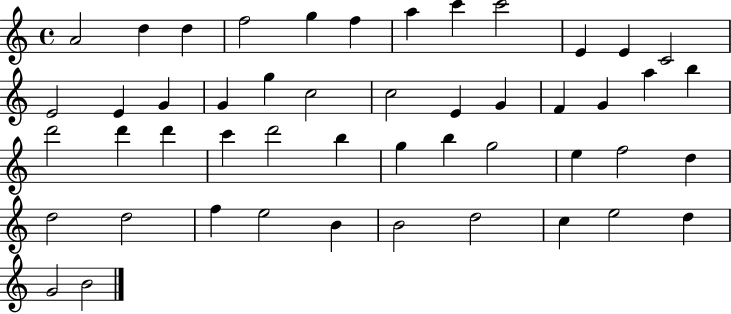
A4/h D5/q D5/q F5/h G5/q F5/q A5/q C6/q C6/h E4/q E4/q C4/h E4/h E4/q G4/q G4/q G5/q C5/h C5/h E4/q G4/q F4/q G4/q A5/q B5/q D6/h D6/q D6/q C6/q D6/h B5/q G5/q B5/q G5/h E5/q F5/h D5/q D5/h D5/h F5/q E5/h B4/q B4/h D5/h C5/q E5/h D5/q G4/h B4/h